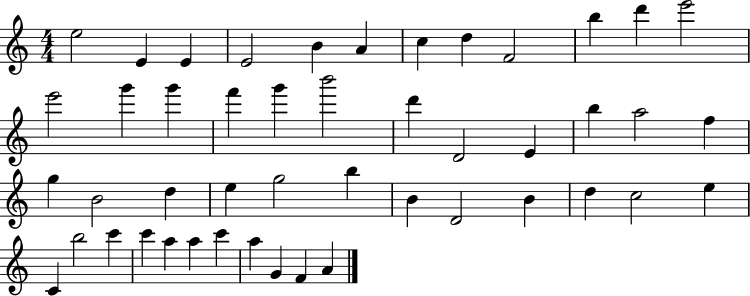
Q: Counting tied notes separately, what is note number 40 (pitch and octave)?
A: C6